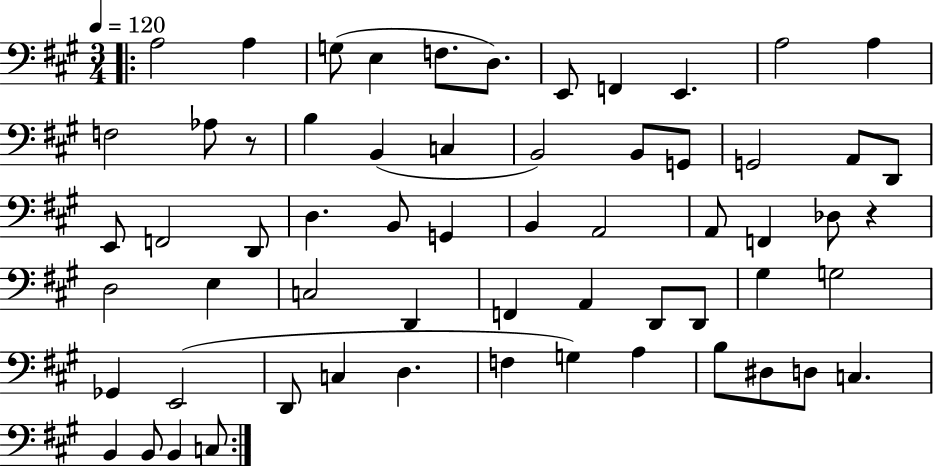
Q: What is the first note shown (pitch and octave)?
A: A3